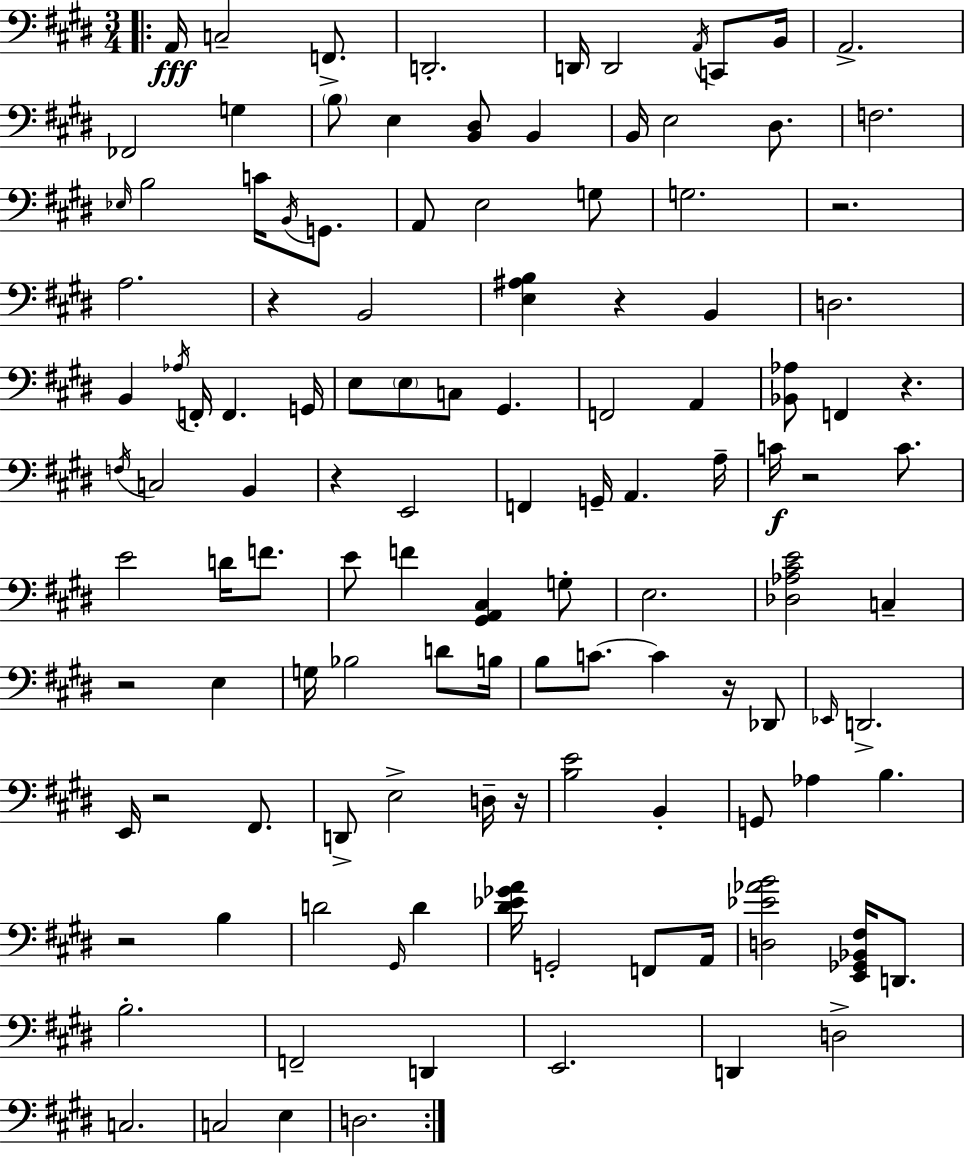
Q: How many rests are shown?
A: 11